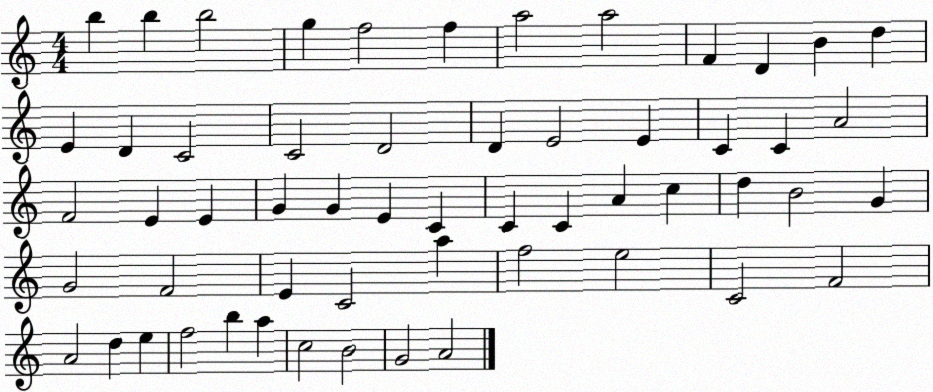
X:1
T:
M:4/4
L:1/8
K:C
b2 b2 b4 | g2 f4 f2 | a4 a4 | F2 D2 B2 d2 |
E2 D2 C4 | C4 D4 | D2 E4 E2 | C2 C2 A4 |
F4 E2 E2 | G2 G2 E2 C2 | C2 C2 A2 c2 | d2 B4 G2 |
G4 F4 | E2 C4 a2 | f4 e4 | C4 F4 |
A4 d2 e2 | f4 b2 a2 | c4 B4 | G4 A4 |]